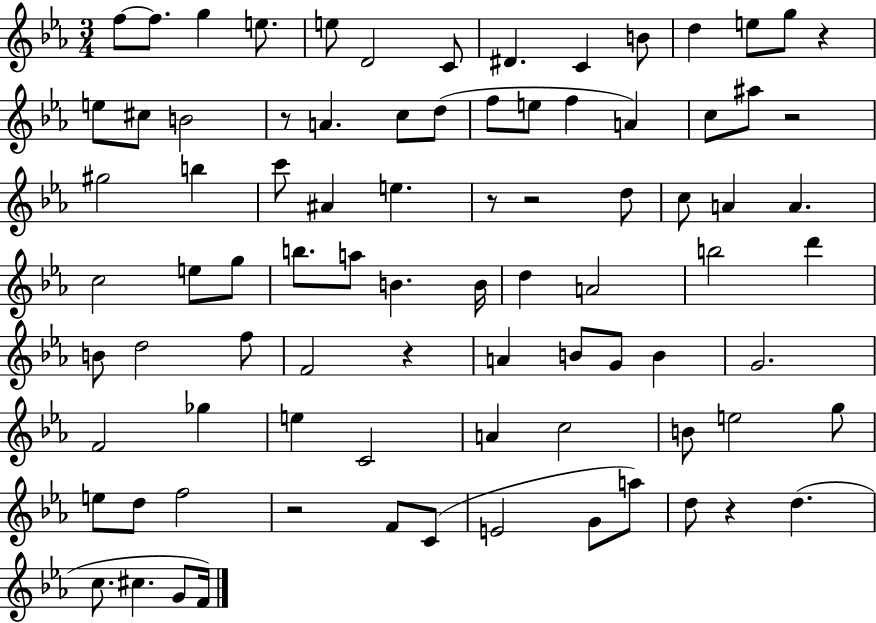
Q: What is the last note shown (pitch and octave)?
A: F4